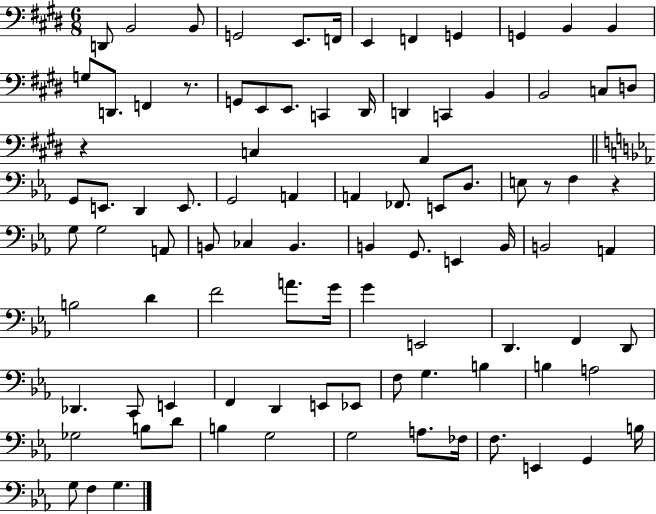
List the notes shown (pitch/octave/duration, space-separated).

D2/e B2/h B2/e G2/h E2/e. F2/s E2/q F2/q G2/q G2/q B2/q B2/q G3/e D2/e. F2/q R/e. G2/e E2/e E2/e. C2/q D#2/s D2/q C2/q B2/q B2/h C3/e D3/e R/q C3/q A2/q G2/e E2/e. D2/q E2/e. G2/h A2/q A2/q Fb2/e. E2/e D3/e. E3/e R/e F3/q R/q G3/e G3/h A2/e B2/e Cb3/q B2/q. B2/q G2/e. E2/q B2/s B2/h A2/q B3/h D4/q F4/h A4/e. G4/s G4/q E2/h D2/q. F2/q D2/e Db2/q. C2/e E2/q F2/q D2/q E2/e Eb2/e F3/e G3/q. B3/q B3/q A3/h Gb3/h B3/e D4/e B3/q G3/h G3/h A3/e. Fb3/s F3/e. E2/q G2/q B3/s G3/e F3/q G3/q.